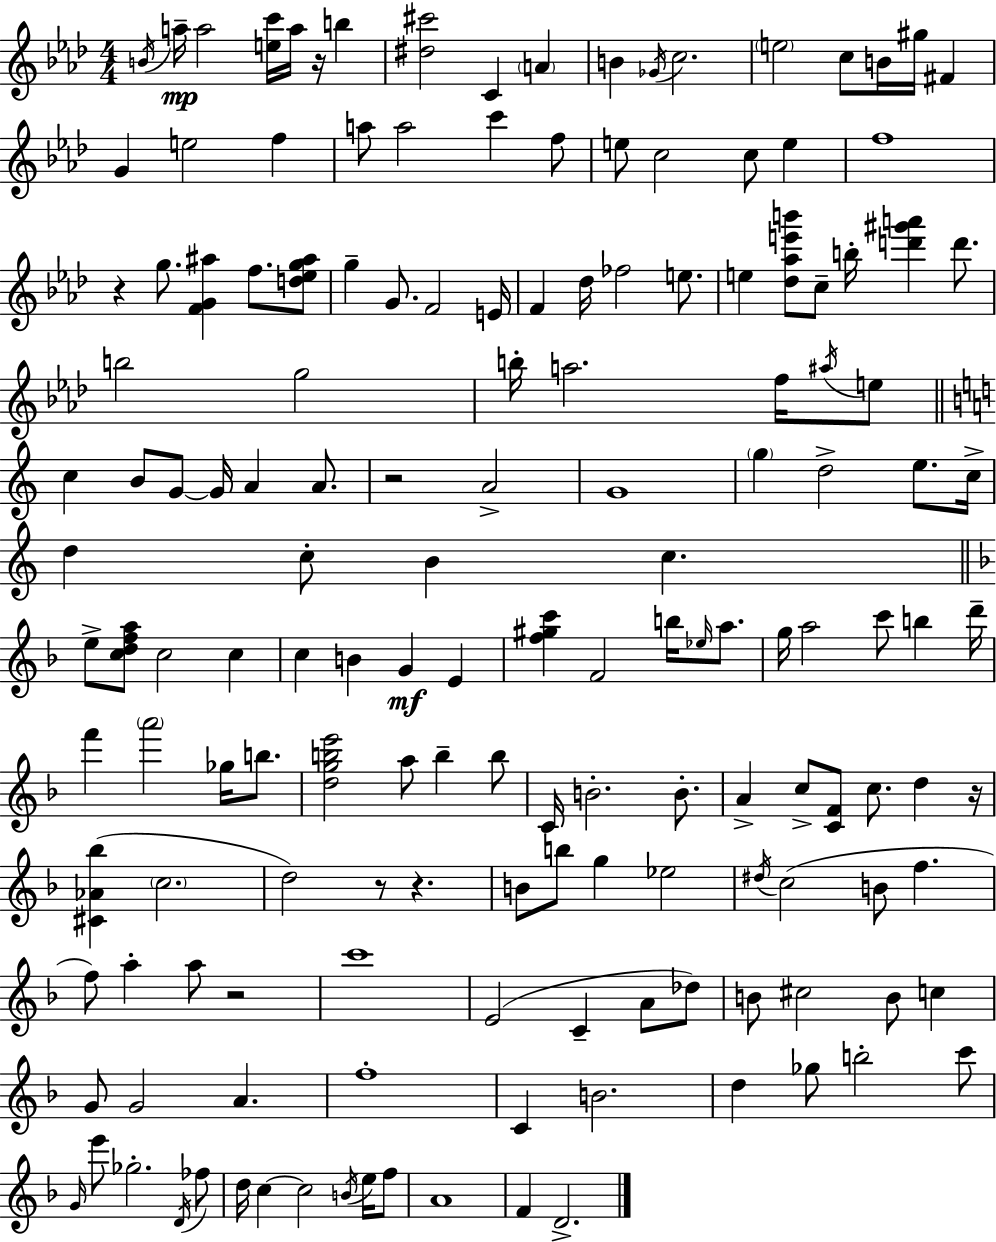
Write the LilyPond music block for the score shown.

{
  \clef treble
  \numericTimeSignature
  \time 4/4
  \key f \minor
  \acciaccatura { b'16 }\mp a''16-- a''2 <e'' c'''>16 a''16 r16 b''4 | <dis'' cis'''>2 c'4 \parenthesize a'4 | b'4 \acciaccatura { ges'16 } c''2. | \parenthesize e''2 c''8 b'16 gis''16 fis'4 | \break g'4 e''2 f''4 | a''8 a''2 c'''4 f''8 | e''8 c''2 c''8 e''4 | f''1 | \break r4 g''8. <f' g' ais''>4 f''8. <d'' ees'' g'' ais''>8 | g''4-- g'8. f'2 e'16 | f'4 des''16 fes''2 e''8. | e''4 <des'' aes'' e''' b'''>8 c''8-- b''16-. <d''' gis''' a'''>4 d'''8. | \break b''2 g''2 | b''16-. a''2. f''16 \acciaccatura { ais''16 } e''8 | \bar "||" \break \key c \major c''4 b'8 g'8~ g'16 a'4 a'8. | r2 a'2-> | g'1 | \parenthesize g''4 d''2-> e''8. c''16-> | \break d''4 c''8-. b'4 c''4. | \bar "||" \break \key d \minor e''8-> <c'' d'' f'' a''>8 c''2 c''4 | c''4 b'4 g'4\mf e'4 | <f'' gis'' c'''>4 f'2 b''16 \grace { ees''16 } a''8. | g''16 a''2 c'''8 b''4 d'''16-- | \break f'''4 \parenthesize a'''2 ges''16 b''8. | <d'' g'' b'' e'''>2 a''8 b''4-- b''8 | c'16 b'2.-. b'8.-. | a'4-> c''8-> <c' f'>8 c''8. d''4 r16 | \break <cis' aes' bes''>4( \parenthesize c''2. | d''2) r8 r4. | b'8 b''8 g''4 ees''2 | \acciaccatura { dis''16 }( c''2 b'8 f''4. | \break f''8) a''4-. a''8 r2 | c'''1 | e'2( c'4-- a'8 des''8) | b'8 cis''2 b'8 c''4 | \break g'8 g'2 a'4. | f''1-. | c'4 b'2. | d''4 ges''8 b''2-. c'''8 | \break \grace { g'16 } e'''8 ges''2.-. \acciaccatura { d'16 } fes''8 | d''16 c''4~ c''2 \acciaccatura { b'16 } e''16 f''8 | a'1 | f'4 d'2.-> | \break \bar "|."
}